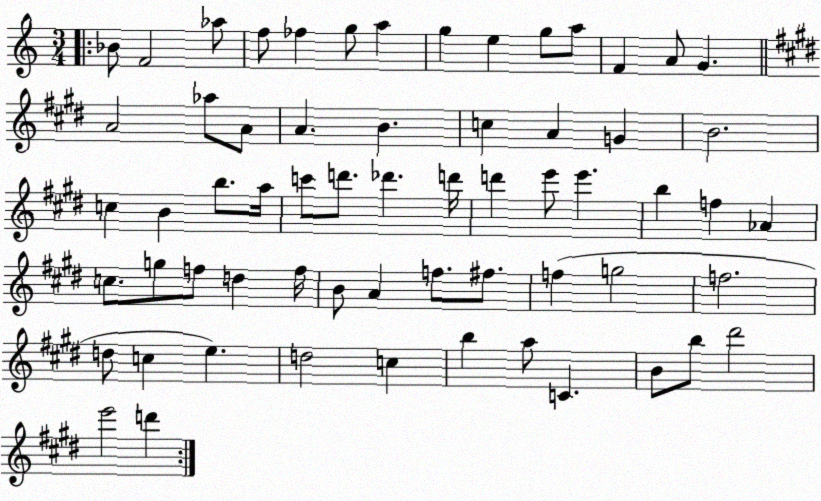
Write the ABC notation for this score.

X:1
T:
M:3/4
L:1/8
K:C
|: _B F4 _a | f _f2 g a2 | g2 e2 g a | F2 A G3 ||
K:E
A4 _a =A | A3 B3 | =c2 A2 =G2 | B6 |
=c2 B2 b3/2 a/2 | =c' =d'3/2 _d'3 =d'/2 | =d'2 e' e'3 | b2 =f2 _A2 |
=c3/2 =g =f =d2 =f/2 | B A2 =f3/2 ^f3/2 | (=f2 =g4 | =f6 |
=d =c2 e3) | =d4 =c2 | b2 a =C3 | B b d'4 |
e'4 =d'2 :|